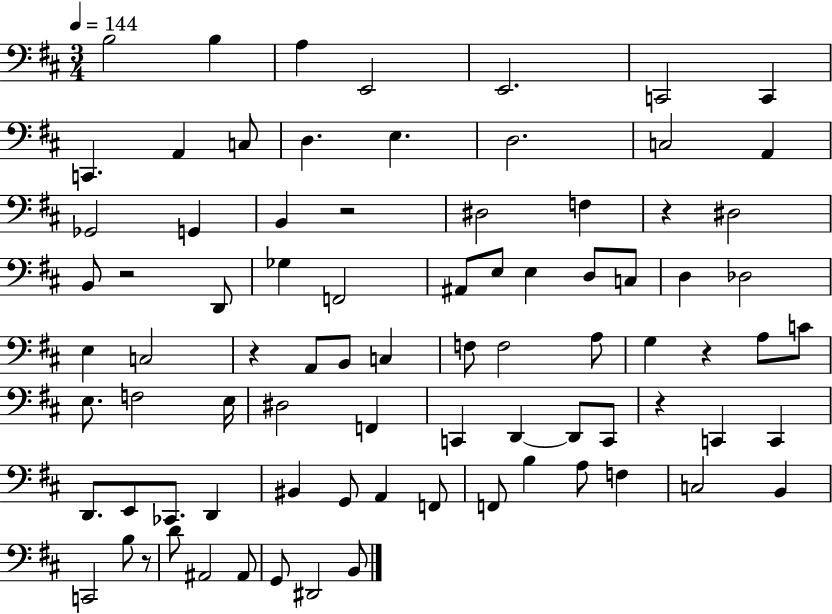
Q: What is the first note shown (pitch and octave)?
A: B3